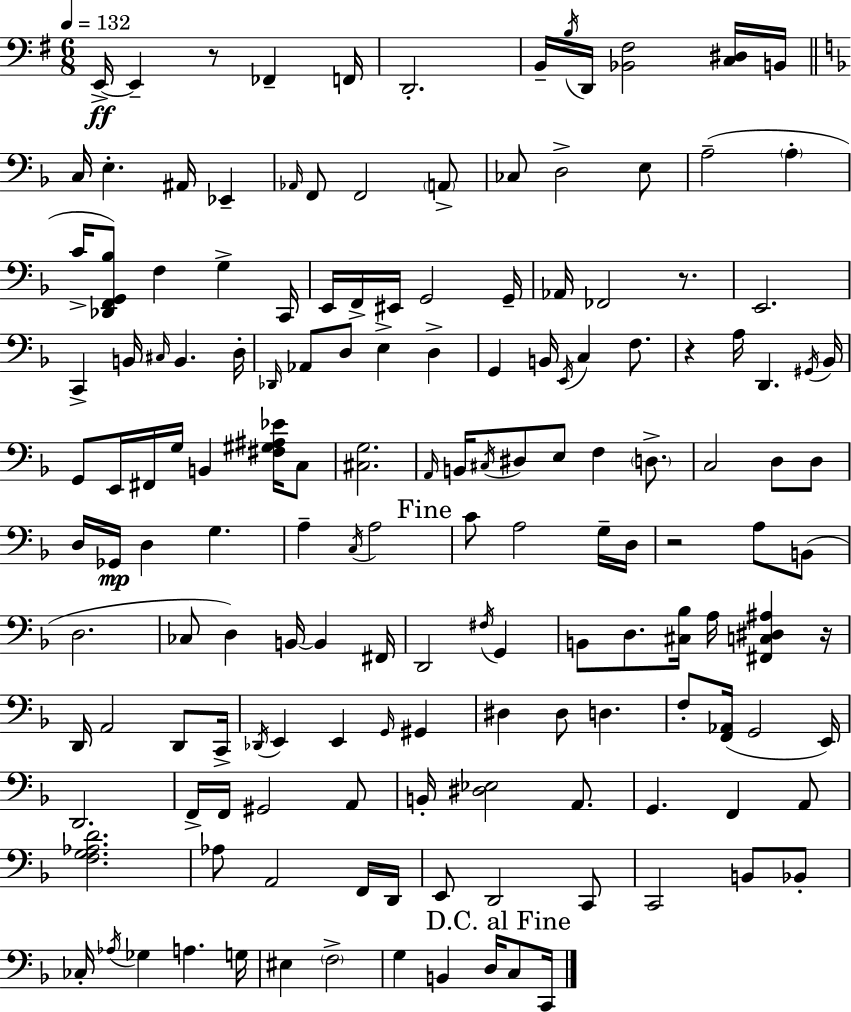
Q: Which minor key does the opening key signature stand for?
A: E minor